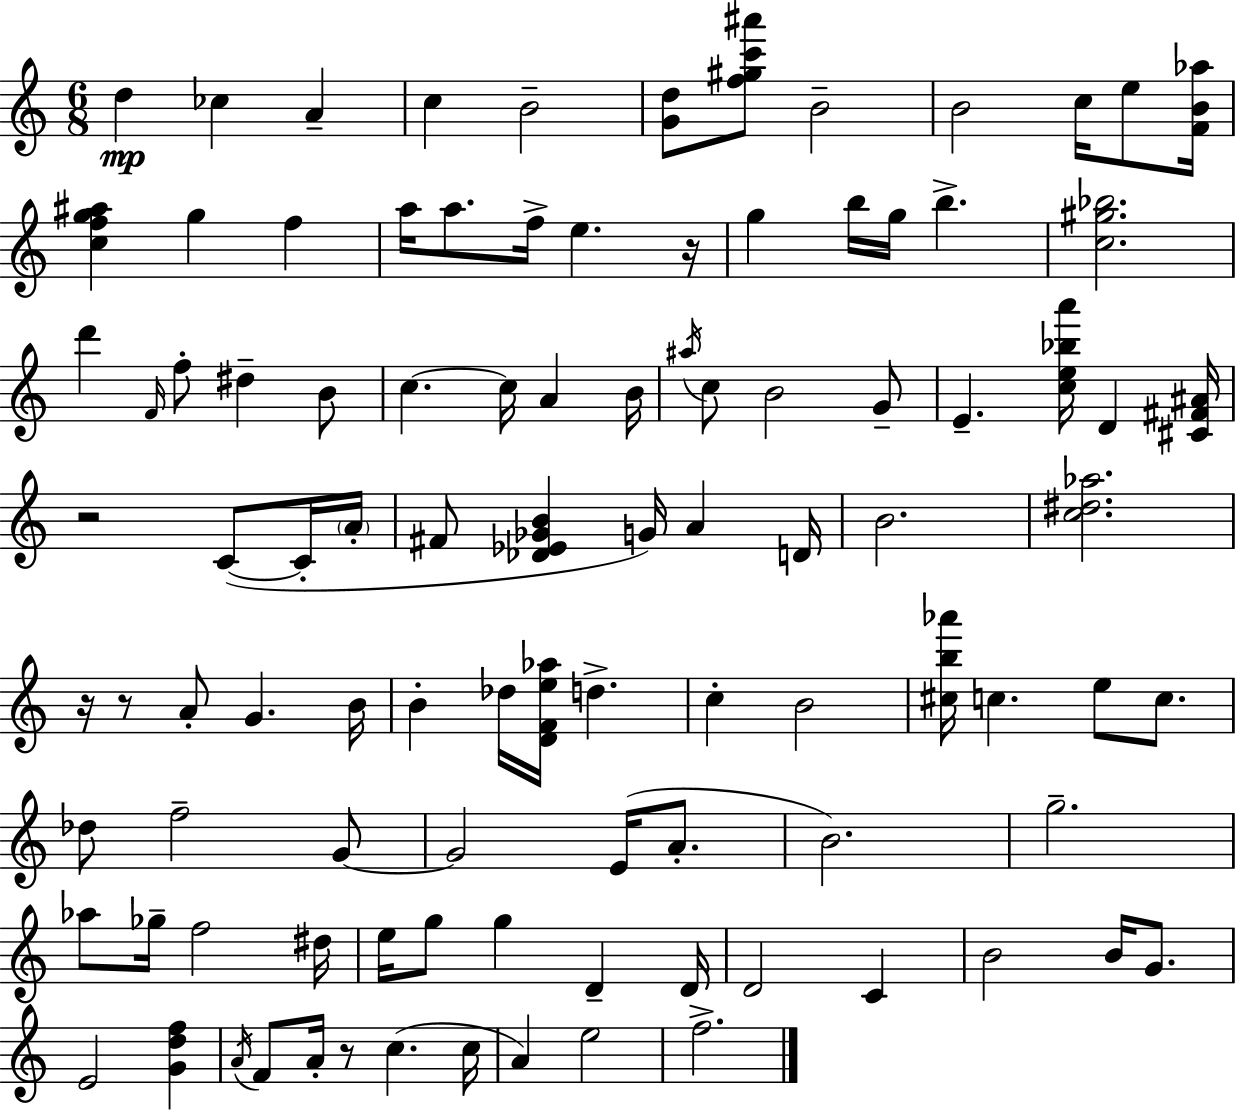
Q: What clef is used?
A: treble